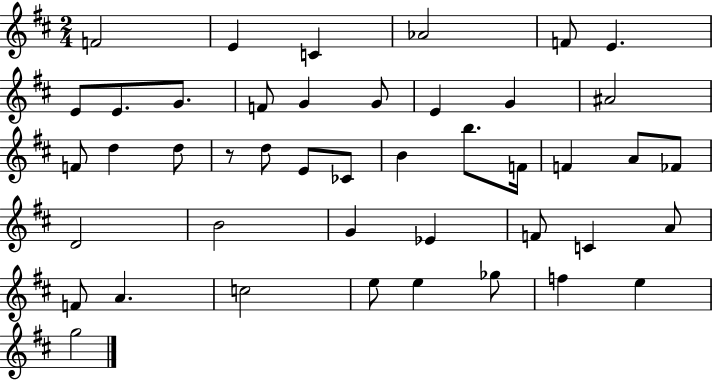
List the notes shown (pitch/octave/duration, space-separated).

F4/h E4/q C4/q Ab4/h F4/e E4/q. E4/e E4/e. G4/e. F4/e G4/q G4/e E4/q G4/q A#4/h F4/e D5/q D5/e R/e D5/e E4/e Cb4/e B4/q B5/e. F4/s F4/q A4/e Fb4/e D4/h B4/h G4/q Eb4/q F4/e C4/q A4/e F4/e A4/q. C5/h E5/e E5/q Gb5/e F5/q E5/q G5/h